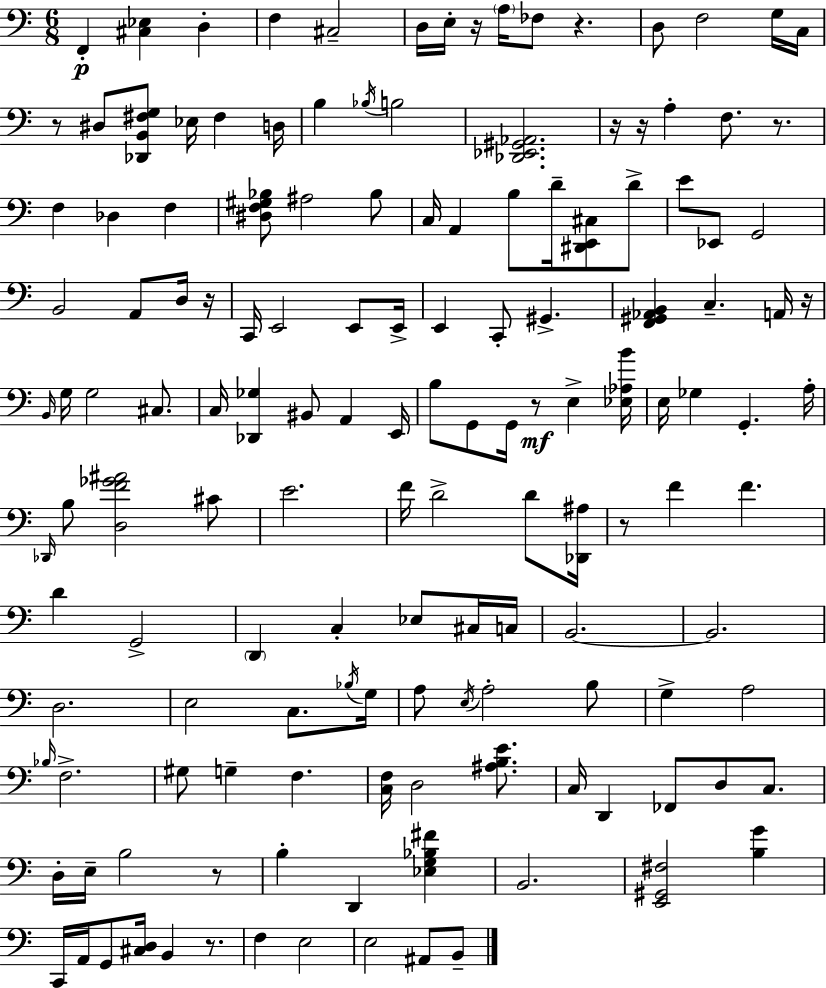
{
  \clef bass
  \numericTimeSignature
  \time 6/8
  \key c \major
  f,4-.\p <cis ees>4 d4-. | f4 cis2-- | d16 e16-. r16 \parenthesize a16 fes8 r4. | d8 f2 g16 c16 | \break r8 dis8 <des, b, fis g>8 ees16 fis4 d16 | b4 \acciaccatura { bes16 } b2 | <des, ees, gis, aes,>2. | r16 r16 a4-. f8. r8. | \break f4 des4 f4 | <dis f gis bes>8 ais2 bes8 | c16 a,4 b8 d'16-- <dis, e, cis>8 d'8-> | e'8 ees,8 g,2 | \break b,2 a,8 d16 r16 | c,16 e,2 e,8 e,16-> | e,4 c,8-. gis,4.-> | <f, gis, aes, b,>4 c4.-- a,16 r16 | \break \grace { b,16 } g16 g2 cis8. | c16 <des, ges>4 bis,8 a,4 e,16 | b8 g,8 g,16 r8\mf e4-> <ees aes b'>16 | e16 ges4 g,4.-. a16-. | \break \grace { des,16 } b8 <d f' ges' ais'>2 cis'8 | e'2. | f'16 d'2-> d'8 <des, ais>16 | r8 f'4 f'4. | \break d'4 g,2-> | \parenthesize d,4 c4-. ees8 cis16 c16 | b,2.~ | b,2. | \break d2. | e2 c8. \acciaccatura { bes16 } g16 | a8 \acciaccatura { e16 } a2-. b8 | g4-> a2 | \break \grace { bes16 } f2.-> | gis8 g4-- f4. | <c f>16 d2 <ais b e'>8. | c16 d,4 fes,8 d8 c8. | \break d16-. e16-- b2 r8 | b4-. d,4 <ees g bes fis'>4 | b,2. | <e, gis, fis>2 <b g'>4 | \break c,16 a,16 g,8 <cis d>16 b,4 r8. | f4 e2 | e2 ais,8 b,8-- | \bar "|."
}